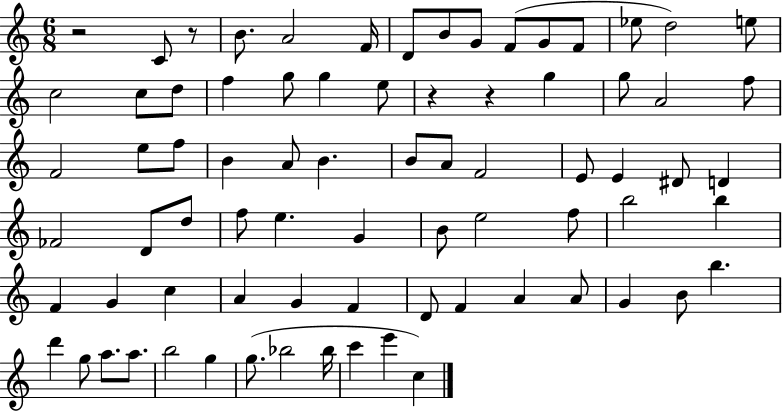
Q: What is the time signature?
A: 6/8